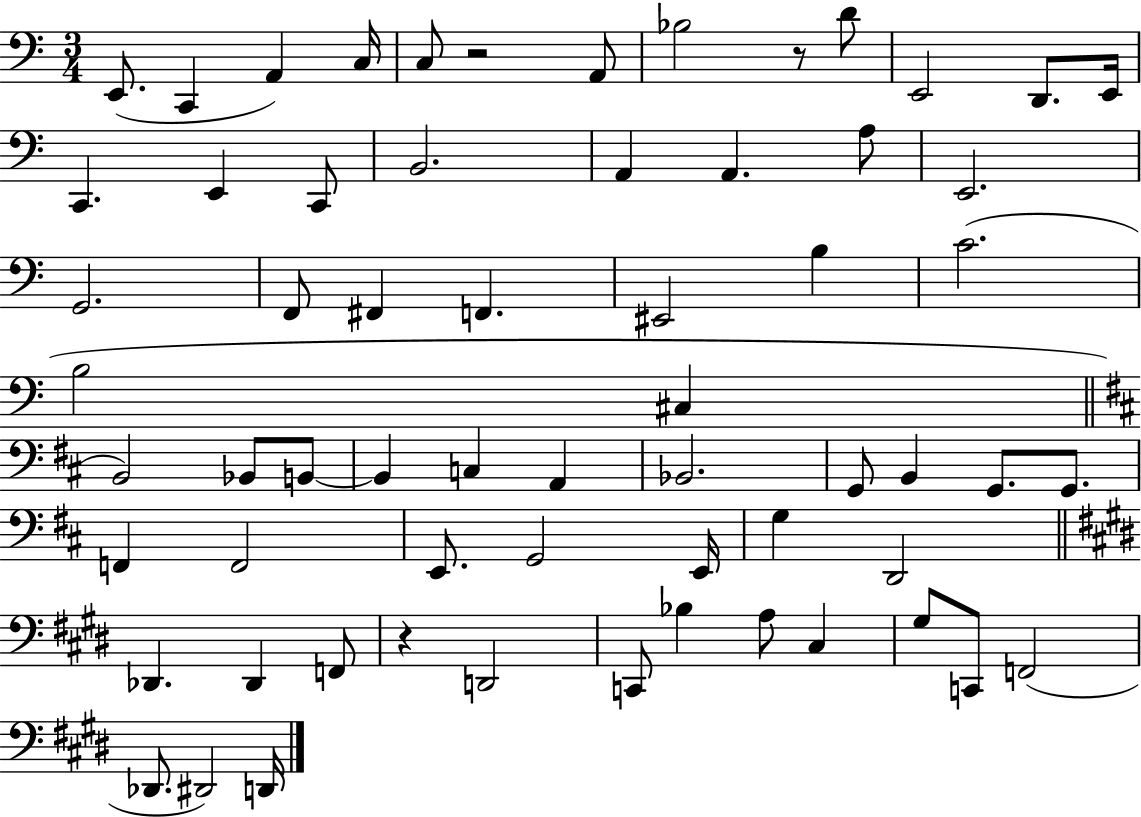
X:1
T:
M:3/4
L:1/8
K:C clef=bass
(E,,3/2 C,,2 A,,2) C,/2 | C, z4 A,, | _B,4 z D | E,,4 D,,3/2 E,,/2 |
C,,3 E,,2 C,, | B,,6 | A,,2 A,,3 A, | E,,6 |
G,,6 | F,, ^F,,2 =F,,3 | ^E,,4 B,2 | (C6 |
B,4 ^C,2 ||
K:Bm clef=bass
B,,4) _B,, =B,,- | B,,2 =C,2 A,,2 | _B,,6 | G,, B,,2 G,,3/2 G,,3/2 |
=F,,2 =F,,4 | E,,3/2 G,,4 E,,/2 | G,2 D,,4 ||
K:E clef=bass
_D,,3 _D,,2 =F,, | z2 =D,,4 | =C,, _B,2 A, ^C,2 | G, =C,, (=F,,4 |
_D,,3/2 ^D,,4) =D,,/2 |]